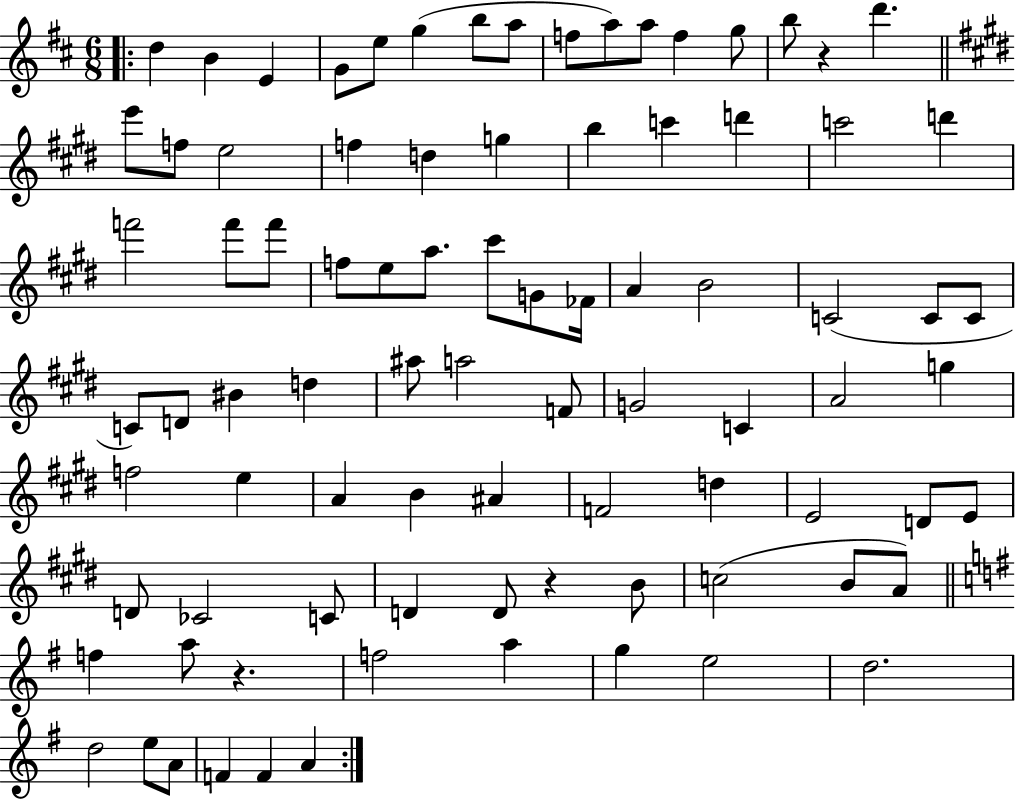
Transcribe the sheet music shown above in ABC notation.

X:1
T:
M:6/8
L:1/8
K:D
|: d2 B2 E2 | G e (g2 b a | =f a) a =f2 g | b z2 d'3 ||
K:E
e' =f e4 | =f2 =d2 =g2 | b2 =c'2 =d'2 | =c'4 =d'2 |
=f'4 =f' =f' | =f e a3/2 c' =G _F/2 | A2 B4 | (=C4 =C =C |
=C) =D ^B2 =d2 | ^a =a4 =F | =G4 =C2 | A4 =g2 |
=f4 e2 | A2 B2 ^A2 | =F4 =d2 | E4 =D E |
=D _C4 =C | =D2 =D z2 B | (=c4 B A) ||
K:G
=f2 a z3 | =f4 a2 | g2 e4 | d6 |
d4 e A | =F2 =F2 A2 :|